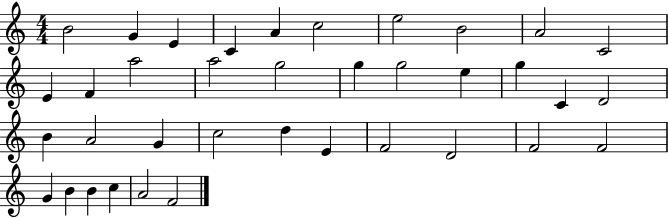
X:1
T:
M:4/4
L:1/8
K:C
B4 G2 E2 | C2 A2 c4 | e4 B4 | A4 C4 |
E2 F2 a4 | a4 g4 | g2 g4 e2 | g2 C2 D4 |
B2 A4 G2 | c4 d2 E2 | F4 D4 | F4 F4 |
G2 B2 B2 c2 | A4 F4 |]